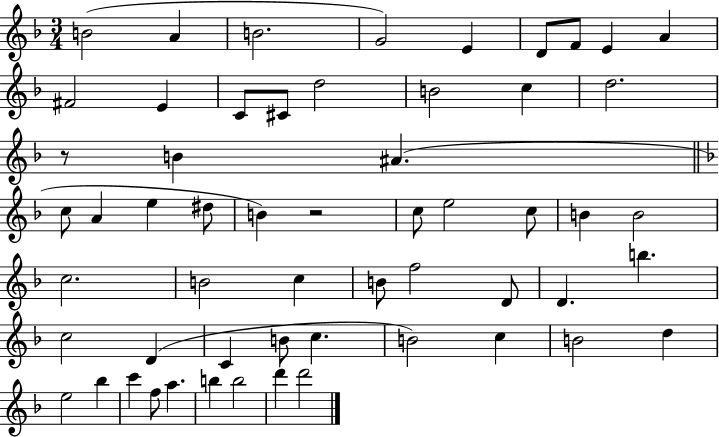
{
  \clef treble
  \numericTimeSignature
  \time 3/4
  \key f \major
  b'2( a'4 | b'2. | g'2) e'4 | d'8 f'8 e'4 a'4 | \break fis'2 e'4 | c'8 cis'8 d''2 | b'2 c''4 | d''2. | \break r8 b'4 ais'4.( | \bar "||" \break \key f \major c''8 a'4 e''4 dis''8 | b'4) r2 | c''8 e''2 c''8 | b'4 b'2 | \break c''2. | b'2 c''4 | b'8 f''2 d'8 | d'4. b''4. | \break c''2 d'4( | c'4 b'8 c''4. | b'2) c''4 | b'2 d''4 | \break e''2 bes''4 | c'''4 f''8 a''4. | b''4 b''2 | d'''4 d'''2 | \break \bar "|."
}